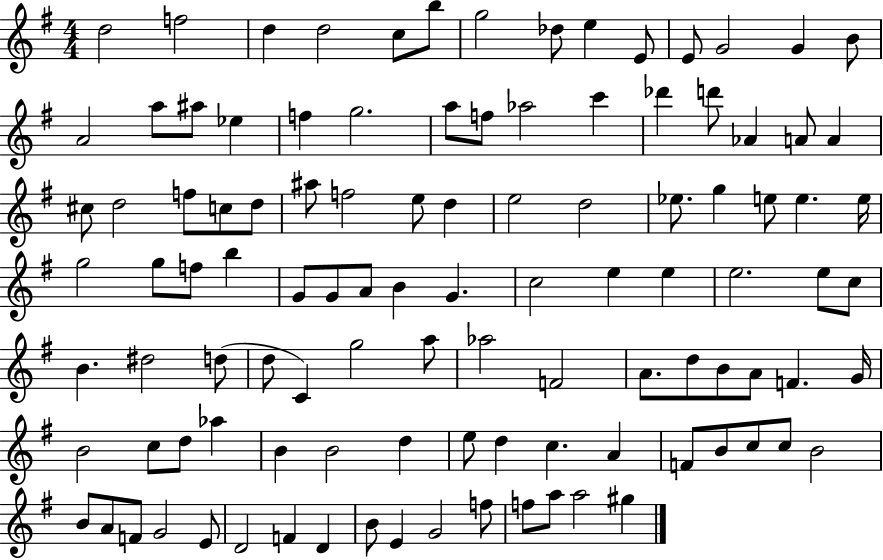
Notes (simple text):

D5/h F5/h D5/q D5/h C5/e B5/e G5/h Db5/e E5/q E4/e E4/e G4/h G4/q B4/e A4/h A5/e A#5/e Eb5/q F5/q G5/h. A5/e F5/e Ab5/h C6/q Db6/q D6/e Ab4/q A4/e A4/q C#5/e D5/h F5/e C5/e D5/e A#5/e F5/h E5/e D5/q E5/h D5/h Eb5/e. G5/q E5/e E5/q. E5/s G5/h G5/e F5/e B5/q G4/e G4/e A4/e B4/q G4/q. C5/h E5/q E5/q E5/h. E5/e C5/e B4/q. D#5/h D5/e D5/e C4/q G5/h A5/e Ab5/h F4/h A4/e. D5/e B4/e A4/e F4/q. G4/s B4/h C5/e D5/e Ab5/q B4/q B4/h D5/q E5/e D5/q C5/q. A4/q F4/e B4/e C5/e C5/e B4/h B4/e A4/e F4/e G4/h E4/e D4/h F4/q D4/q B4/e E4/q G4/h F5/e F5/e A5/e A5/h G#5/q